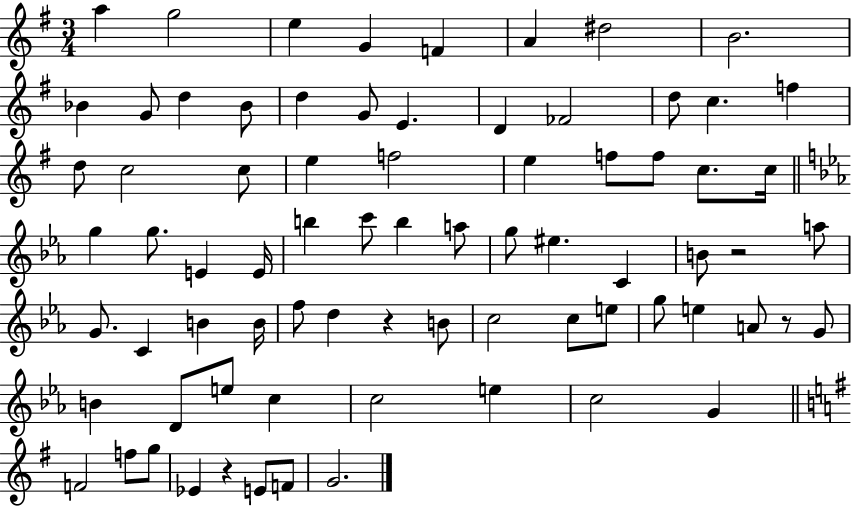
X:1
T:
M:3/4
L:1/8
K:G
a2 g4 | e2 G2 =F2 | A2 ^d4 | B6 |
_B2 G d2 _B | d2 G E3 | D2 _F4 | d c3 =f2 |
d c4 c | e2 =f4 | e2 =f =f c3/2 c/2 ||
K:Cm
g2 g3/2 =E2 =E/2 | =b2 c' =b2 =a | g ^e3 C2 | =B z4 =a |
G3/2 C2 =B2 =B/2 | f d2 z2 =B | c4 c =e | g =e2 =A z G |
=B2 D =e c2 | c4 =e2 | c4 G2 ||
K:G
=F4 =f g | _E2 z2 =E =F | G6 |]